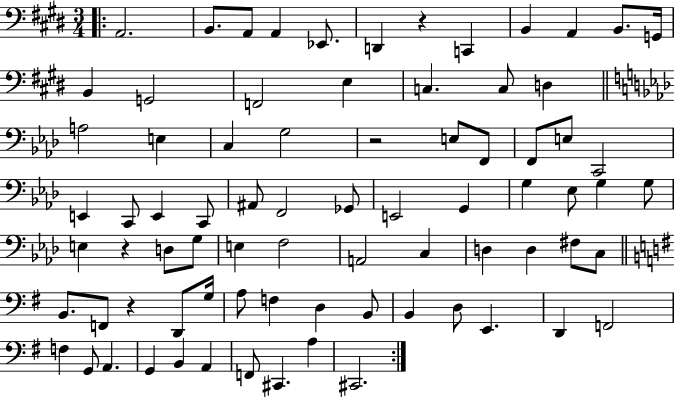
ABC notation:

X:1
T:
M:3/4
L:1/8
K:E clef=bass
|: A,,6 | B,,3/2 A,, A,,2 _E,,3/2 | =D,,2 z2 =C,,2 | B,,2 A,,2 B,,3/2 =G,,/2 |
B,,2 =G,,4 | =F,,4 E,2 | =C,3 =C, =D,2 ||
K:Fm clef=bass
=A,4 =E,2 | C,2 G,4 | z4 =E, F,, | F,, =E, C,,4 |
=E,,2 C,, =E,,2 C,, | ^A,, F,,4 _G,, | =E,,4 G,,2 | G,2 E, G,2 G, |
=E,2 z2 =D, G, | =E,2 F,4 | =A,,4 C,2 | =D,2 =D,2 ^F, C, ||
K:G clef=bass
B,,3/2 =F,, z2 D,, G,/2 | A, =F,2 D,2 B,, | B,,2 D, E,,3 | D,,2 =F,,4 |
=F,2 G,, A,,3 | G,,2 B,,2 A,,2 | =F,, ^C,,3 A,2 | ^C,,6 :|